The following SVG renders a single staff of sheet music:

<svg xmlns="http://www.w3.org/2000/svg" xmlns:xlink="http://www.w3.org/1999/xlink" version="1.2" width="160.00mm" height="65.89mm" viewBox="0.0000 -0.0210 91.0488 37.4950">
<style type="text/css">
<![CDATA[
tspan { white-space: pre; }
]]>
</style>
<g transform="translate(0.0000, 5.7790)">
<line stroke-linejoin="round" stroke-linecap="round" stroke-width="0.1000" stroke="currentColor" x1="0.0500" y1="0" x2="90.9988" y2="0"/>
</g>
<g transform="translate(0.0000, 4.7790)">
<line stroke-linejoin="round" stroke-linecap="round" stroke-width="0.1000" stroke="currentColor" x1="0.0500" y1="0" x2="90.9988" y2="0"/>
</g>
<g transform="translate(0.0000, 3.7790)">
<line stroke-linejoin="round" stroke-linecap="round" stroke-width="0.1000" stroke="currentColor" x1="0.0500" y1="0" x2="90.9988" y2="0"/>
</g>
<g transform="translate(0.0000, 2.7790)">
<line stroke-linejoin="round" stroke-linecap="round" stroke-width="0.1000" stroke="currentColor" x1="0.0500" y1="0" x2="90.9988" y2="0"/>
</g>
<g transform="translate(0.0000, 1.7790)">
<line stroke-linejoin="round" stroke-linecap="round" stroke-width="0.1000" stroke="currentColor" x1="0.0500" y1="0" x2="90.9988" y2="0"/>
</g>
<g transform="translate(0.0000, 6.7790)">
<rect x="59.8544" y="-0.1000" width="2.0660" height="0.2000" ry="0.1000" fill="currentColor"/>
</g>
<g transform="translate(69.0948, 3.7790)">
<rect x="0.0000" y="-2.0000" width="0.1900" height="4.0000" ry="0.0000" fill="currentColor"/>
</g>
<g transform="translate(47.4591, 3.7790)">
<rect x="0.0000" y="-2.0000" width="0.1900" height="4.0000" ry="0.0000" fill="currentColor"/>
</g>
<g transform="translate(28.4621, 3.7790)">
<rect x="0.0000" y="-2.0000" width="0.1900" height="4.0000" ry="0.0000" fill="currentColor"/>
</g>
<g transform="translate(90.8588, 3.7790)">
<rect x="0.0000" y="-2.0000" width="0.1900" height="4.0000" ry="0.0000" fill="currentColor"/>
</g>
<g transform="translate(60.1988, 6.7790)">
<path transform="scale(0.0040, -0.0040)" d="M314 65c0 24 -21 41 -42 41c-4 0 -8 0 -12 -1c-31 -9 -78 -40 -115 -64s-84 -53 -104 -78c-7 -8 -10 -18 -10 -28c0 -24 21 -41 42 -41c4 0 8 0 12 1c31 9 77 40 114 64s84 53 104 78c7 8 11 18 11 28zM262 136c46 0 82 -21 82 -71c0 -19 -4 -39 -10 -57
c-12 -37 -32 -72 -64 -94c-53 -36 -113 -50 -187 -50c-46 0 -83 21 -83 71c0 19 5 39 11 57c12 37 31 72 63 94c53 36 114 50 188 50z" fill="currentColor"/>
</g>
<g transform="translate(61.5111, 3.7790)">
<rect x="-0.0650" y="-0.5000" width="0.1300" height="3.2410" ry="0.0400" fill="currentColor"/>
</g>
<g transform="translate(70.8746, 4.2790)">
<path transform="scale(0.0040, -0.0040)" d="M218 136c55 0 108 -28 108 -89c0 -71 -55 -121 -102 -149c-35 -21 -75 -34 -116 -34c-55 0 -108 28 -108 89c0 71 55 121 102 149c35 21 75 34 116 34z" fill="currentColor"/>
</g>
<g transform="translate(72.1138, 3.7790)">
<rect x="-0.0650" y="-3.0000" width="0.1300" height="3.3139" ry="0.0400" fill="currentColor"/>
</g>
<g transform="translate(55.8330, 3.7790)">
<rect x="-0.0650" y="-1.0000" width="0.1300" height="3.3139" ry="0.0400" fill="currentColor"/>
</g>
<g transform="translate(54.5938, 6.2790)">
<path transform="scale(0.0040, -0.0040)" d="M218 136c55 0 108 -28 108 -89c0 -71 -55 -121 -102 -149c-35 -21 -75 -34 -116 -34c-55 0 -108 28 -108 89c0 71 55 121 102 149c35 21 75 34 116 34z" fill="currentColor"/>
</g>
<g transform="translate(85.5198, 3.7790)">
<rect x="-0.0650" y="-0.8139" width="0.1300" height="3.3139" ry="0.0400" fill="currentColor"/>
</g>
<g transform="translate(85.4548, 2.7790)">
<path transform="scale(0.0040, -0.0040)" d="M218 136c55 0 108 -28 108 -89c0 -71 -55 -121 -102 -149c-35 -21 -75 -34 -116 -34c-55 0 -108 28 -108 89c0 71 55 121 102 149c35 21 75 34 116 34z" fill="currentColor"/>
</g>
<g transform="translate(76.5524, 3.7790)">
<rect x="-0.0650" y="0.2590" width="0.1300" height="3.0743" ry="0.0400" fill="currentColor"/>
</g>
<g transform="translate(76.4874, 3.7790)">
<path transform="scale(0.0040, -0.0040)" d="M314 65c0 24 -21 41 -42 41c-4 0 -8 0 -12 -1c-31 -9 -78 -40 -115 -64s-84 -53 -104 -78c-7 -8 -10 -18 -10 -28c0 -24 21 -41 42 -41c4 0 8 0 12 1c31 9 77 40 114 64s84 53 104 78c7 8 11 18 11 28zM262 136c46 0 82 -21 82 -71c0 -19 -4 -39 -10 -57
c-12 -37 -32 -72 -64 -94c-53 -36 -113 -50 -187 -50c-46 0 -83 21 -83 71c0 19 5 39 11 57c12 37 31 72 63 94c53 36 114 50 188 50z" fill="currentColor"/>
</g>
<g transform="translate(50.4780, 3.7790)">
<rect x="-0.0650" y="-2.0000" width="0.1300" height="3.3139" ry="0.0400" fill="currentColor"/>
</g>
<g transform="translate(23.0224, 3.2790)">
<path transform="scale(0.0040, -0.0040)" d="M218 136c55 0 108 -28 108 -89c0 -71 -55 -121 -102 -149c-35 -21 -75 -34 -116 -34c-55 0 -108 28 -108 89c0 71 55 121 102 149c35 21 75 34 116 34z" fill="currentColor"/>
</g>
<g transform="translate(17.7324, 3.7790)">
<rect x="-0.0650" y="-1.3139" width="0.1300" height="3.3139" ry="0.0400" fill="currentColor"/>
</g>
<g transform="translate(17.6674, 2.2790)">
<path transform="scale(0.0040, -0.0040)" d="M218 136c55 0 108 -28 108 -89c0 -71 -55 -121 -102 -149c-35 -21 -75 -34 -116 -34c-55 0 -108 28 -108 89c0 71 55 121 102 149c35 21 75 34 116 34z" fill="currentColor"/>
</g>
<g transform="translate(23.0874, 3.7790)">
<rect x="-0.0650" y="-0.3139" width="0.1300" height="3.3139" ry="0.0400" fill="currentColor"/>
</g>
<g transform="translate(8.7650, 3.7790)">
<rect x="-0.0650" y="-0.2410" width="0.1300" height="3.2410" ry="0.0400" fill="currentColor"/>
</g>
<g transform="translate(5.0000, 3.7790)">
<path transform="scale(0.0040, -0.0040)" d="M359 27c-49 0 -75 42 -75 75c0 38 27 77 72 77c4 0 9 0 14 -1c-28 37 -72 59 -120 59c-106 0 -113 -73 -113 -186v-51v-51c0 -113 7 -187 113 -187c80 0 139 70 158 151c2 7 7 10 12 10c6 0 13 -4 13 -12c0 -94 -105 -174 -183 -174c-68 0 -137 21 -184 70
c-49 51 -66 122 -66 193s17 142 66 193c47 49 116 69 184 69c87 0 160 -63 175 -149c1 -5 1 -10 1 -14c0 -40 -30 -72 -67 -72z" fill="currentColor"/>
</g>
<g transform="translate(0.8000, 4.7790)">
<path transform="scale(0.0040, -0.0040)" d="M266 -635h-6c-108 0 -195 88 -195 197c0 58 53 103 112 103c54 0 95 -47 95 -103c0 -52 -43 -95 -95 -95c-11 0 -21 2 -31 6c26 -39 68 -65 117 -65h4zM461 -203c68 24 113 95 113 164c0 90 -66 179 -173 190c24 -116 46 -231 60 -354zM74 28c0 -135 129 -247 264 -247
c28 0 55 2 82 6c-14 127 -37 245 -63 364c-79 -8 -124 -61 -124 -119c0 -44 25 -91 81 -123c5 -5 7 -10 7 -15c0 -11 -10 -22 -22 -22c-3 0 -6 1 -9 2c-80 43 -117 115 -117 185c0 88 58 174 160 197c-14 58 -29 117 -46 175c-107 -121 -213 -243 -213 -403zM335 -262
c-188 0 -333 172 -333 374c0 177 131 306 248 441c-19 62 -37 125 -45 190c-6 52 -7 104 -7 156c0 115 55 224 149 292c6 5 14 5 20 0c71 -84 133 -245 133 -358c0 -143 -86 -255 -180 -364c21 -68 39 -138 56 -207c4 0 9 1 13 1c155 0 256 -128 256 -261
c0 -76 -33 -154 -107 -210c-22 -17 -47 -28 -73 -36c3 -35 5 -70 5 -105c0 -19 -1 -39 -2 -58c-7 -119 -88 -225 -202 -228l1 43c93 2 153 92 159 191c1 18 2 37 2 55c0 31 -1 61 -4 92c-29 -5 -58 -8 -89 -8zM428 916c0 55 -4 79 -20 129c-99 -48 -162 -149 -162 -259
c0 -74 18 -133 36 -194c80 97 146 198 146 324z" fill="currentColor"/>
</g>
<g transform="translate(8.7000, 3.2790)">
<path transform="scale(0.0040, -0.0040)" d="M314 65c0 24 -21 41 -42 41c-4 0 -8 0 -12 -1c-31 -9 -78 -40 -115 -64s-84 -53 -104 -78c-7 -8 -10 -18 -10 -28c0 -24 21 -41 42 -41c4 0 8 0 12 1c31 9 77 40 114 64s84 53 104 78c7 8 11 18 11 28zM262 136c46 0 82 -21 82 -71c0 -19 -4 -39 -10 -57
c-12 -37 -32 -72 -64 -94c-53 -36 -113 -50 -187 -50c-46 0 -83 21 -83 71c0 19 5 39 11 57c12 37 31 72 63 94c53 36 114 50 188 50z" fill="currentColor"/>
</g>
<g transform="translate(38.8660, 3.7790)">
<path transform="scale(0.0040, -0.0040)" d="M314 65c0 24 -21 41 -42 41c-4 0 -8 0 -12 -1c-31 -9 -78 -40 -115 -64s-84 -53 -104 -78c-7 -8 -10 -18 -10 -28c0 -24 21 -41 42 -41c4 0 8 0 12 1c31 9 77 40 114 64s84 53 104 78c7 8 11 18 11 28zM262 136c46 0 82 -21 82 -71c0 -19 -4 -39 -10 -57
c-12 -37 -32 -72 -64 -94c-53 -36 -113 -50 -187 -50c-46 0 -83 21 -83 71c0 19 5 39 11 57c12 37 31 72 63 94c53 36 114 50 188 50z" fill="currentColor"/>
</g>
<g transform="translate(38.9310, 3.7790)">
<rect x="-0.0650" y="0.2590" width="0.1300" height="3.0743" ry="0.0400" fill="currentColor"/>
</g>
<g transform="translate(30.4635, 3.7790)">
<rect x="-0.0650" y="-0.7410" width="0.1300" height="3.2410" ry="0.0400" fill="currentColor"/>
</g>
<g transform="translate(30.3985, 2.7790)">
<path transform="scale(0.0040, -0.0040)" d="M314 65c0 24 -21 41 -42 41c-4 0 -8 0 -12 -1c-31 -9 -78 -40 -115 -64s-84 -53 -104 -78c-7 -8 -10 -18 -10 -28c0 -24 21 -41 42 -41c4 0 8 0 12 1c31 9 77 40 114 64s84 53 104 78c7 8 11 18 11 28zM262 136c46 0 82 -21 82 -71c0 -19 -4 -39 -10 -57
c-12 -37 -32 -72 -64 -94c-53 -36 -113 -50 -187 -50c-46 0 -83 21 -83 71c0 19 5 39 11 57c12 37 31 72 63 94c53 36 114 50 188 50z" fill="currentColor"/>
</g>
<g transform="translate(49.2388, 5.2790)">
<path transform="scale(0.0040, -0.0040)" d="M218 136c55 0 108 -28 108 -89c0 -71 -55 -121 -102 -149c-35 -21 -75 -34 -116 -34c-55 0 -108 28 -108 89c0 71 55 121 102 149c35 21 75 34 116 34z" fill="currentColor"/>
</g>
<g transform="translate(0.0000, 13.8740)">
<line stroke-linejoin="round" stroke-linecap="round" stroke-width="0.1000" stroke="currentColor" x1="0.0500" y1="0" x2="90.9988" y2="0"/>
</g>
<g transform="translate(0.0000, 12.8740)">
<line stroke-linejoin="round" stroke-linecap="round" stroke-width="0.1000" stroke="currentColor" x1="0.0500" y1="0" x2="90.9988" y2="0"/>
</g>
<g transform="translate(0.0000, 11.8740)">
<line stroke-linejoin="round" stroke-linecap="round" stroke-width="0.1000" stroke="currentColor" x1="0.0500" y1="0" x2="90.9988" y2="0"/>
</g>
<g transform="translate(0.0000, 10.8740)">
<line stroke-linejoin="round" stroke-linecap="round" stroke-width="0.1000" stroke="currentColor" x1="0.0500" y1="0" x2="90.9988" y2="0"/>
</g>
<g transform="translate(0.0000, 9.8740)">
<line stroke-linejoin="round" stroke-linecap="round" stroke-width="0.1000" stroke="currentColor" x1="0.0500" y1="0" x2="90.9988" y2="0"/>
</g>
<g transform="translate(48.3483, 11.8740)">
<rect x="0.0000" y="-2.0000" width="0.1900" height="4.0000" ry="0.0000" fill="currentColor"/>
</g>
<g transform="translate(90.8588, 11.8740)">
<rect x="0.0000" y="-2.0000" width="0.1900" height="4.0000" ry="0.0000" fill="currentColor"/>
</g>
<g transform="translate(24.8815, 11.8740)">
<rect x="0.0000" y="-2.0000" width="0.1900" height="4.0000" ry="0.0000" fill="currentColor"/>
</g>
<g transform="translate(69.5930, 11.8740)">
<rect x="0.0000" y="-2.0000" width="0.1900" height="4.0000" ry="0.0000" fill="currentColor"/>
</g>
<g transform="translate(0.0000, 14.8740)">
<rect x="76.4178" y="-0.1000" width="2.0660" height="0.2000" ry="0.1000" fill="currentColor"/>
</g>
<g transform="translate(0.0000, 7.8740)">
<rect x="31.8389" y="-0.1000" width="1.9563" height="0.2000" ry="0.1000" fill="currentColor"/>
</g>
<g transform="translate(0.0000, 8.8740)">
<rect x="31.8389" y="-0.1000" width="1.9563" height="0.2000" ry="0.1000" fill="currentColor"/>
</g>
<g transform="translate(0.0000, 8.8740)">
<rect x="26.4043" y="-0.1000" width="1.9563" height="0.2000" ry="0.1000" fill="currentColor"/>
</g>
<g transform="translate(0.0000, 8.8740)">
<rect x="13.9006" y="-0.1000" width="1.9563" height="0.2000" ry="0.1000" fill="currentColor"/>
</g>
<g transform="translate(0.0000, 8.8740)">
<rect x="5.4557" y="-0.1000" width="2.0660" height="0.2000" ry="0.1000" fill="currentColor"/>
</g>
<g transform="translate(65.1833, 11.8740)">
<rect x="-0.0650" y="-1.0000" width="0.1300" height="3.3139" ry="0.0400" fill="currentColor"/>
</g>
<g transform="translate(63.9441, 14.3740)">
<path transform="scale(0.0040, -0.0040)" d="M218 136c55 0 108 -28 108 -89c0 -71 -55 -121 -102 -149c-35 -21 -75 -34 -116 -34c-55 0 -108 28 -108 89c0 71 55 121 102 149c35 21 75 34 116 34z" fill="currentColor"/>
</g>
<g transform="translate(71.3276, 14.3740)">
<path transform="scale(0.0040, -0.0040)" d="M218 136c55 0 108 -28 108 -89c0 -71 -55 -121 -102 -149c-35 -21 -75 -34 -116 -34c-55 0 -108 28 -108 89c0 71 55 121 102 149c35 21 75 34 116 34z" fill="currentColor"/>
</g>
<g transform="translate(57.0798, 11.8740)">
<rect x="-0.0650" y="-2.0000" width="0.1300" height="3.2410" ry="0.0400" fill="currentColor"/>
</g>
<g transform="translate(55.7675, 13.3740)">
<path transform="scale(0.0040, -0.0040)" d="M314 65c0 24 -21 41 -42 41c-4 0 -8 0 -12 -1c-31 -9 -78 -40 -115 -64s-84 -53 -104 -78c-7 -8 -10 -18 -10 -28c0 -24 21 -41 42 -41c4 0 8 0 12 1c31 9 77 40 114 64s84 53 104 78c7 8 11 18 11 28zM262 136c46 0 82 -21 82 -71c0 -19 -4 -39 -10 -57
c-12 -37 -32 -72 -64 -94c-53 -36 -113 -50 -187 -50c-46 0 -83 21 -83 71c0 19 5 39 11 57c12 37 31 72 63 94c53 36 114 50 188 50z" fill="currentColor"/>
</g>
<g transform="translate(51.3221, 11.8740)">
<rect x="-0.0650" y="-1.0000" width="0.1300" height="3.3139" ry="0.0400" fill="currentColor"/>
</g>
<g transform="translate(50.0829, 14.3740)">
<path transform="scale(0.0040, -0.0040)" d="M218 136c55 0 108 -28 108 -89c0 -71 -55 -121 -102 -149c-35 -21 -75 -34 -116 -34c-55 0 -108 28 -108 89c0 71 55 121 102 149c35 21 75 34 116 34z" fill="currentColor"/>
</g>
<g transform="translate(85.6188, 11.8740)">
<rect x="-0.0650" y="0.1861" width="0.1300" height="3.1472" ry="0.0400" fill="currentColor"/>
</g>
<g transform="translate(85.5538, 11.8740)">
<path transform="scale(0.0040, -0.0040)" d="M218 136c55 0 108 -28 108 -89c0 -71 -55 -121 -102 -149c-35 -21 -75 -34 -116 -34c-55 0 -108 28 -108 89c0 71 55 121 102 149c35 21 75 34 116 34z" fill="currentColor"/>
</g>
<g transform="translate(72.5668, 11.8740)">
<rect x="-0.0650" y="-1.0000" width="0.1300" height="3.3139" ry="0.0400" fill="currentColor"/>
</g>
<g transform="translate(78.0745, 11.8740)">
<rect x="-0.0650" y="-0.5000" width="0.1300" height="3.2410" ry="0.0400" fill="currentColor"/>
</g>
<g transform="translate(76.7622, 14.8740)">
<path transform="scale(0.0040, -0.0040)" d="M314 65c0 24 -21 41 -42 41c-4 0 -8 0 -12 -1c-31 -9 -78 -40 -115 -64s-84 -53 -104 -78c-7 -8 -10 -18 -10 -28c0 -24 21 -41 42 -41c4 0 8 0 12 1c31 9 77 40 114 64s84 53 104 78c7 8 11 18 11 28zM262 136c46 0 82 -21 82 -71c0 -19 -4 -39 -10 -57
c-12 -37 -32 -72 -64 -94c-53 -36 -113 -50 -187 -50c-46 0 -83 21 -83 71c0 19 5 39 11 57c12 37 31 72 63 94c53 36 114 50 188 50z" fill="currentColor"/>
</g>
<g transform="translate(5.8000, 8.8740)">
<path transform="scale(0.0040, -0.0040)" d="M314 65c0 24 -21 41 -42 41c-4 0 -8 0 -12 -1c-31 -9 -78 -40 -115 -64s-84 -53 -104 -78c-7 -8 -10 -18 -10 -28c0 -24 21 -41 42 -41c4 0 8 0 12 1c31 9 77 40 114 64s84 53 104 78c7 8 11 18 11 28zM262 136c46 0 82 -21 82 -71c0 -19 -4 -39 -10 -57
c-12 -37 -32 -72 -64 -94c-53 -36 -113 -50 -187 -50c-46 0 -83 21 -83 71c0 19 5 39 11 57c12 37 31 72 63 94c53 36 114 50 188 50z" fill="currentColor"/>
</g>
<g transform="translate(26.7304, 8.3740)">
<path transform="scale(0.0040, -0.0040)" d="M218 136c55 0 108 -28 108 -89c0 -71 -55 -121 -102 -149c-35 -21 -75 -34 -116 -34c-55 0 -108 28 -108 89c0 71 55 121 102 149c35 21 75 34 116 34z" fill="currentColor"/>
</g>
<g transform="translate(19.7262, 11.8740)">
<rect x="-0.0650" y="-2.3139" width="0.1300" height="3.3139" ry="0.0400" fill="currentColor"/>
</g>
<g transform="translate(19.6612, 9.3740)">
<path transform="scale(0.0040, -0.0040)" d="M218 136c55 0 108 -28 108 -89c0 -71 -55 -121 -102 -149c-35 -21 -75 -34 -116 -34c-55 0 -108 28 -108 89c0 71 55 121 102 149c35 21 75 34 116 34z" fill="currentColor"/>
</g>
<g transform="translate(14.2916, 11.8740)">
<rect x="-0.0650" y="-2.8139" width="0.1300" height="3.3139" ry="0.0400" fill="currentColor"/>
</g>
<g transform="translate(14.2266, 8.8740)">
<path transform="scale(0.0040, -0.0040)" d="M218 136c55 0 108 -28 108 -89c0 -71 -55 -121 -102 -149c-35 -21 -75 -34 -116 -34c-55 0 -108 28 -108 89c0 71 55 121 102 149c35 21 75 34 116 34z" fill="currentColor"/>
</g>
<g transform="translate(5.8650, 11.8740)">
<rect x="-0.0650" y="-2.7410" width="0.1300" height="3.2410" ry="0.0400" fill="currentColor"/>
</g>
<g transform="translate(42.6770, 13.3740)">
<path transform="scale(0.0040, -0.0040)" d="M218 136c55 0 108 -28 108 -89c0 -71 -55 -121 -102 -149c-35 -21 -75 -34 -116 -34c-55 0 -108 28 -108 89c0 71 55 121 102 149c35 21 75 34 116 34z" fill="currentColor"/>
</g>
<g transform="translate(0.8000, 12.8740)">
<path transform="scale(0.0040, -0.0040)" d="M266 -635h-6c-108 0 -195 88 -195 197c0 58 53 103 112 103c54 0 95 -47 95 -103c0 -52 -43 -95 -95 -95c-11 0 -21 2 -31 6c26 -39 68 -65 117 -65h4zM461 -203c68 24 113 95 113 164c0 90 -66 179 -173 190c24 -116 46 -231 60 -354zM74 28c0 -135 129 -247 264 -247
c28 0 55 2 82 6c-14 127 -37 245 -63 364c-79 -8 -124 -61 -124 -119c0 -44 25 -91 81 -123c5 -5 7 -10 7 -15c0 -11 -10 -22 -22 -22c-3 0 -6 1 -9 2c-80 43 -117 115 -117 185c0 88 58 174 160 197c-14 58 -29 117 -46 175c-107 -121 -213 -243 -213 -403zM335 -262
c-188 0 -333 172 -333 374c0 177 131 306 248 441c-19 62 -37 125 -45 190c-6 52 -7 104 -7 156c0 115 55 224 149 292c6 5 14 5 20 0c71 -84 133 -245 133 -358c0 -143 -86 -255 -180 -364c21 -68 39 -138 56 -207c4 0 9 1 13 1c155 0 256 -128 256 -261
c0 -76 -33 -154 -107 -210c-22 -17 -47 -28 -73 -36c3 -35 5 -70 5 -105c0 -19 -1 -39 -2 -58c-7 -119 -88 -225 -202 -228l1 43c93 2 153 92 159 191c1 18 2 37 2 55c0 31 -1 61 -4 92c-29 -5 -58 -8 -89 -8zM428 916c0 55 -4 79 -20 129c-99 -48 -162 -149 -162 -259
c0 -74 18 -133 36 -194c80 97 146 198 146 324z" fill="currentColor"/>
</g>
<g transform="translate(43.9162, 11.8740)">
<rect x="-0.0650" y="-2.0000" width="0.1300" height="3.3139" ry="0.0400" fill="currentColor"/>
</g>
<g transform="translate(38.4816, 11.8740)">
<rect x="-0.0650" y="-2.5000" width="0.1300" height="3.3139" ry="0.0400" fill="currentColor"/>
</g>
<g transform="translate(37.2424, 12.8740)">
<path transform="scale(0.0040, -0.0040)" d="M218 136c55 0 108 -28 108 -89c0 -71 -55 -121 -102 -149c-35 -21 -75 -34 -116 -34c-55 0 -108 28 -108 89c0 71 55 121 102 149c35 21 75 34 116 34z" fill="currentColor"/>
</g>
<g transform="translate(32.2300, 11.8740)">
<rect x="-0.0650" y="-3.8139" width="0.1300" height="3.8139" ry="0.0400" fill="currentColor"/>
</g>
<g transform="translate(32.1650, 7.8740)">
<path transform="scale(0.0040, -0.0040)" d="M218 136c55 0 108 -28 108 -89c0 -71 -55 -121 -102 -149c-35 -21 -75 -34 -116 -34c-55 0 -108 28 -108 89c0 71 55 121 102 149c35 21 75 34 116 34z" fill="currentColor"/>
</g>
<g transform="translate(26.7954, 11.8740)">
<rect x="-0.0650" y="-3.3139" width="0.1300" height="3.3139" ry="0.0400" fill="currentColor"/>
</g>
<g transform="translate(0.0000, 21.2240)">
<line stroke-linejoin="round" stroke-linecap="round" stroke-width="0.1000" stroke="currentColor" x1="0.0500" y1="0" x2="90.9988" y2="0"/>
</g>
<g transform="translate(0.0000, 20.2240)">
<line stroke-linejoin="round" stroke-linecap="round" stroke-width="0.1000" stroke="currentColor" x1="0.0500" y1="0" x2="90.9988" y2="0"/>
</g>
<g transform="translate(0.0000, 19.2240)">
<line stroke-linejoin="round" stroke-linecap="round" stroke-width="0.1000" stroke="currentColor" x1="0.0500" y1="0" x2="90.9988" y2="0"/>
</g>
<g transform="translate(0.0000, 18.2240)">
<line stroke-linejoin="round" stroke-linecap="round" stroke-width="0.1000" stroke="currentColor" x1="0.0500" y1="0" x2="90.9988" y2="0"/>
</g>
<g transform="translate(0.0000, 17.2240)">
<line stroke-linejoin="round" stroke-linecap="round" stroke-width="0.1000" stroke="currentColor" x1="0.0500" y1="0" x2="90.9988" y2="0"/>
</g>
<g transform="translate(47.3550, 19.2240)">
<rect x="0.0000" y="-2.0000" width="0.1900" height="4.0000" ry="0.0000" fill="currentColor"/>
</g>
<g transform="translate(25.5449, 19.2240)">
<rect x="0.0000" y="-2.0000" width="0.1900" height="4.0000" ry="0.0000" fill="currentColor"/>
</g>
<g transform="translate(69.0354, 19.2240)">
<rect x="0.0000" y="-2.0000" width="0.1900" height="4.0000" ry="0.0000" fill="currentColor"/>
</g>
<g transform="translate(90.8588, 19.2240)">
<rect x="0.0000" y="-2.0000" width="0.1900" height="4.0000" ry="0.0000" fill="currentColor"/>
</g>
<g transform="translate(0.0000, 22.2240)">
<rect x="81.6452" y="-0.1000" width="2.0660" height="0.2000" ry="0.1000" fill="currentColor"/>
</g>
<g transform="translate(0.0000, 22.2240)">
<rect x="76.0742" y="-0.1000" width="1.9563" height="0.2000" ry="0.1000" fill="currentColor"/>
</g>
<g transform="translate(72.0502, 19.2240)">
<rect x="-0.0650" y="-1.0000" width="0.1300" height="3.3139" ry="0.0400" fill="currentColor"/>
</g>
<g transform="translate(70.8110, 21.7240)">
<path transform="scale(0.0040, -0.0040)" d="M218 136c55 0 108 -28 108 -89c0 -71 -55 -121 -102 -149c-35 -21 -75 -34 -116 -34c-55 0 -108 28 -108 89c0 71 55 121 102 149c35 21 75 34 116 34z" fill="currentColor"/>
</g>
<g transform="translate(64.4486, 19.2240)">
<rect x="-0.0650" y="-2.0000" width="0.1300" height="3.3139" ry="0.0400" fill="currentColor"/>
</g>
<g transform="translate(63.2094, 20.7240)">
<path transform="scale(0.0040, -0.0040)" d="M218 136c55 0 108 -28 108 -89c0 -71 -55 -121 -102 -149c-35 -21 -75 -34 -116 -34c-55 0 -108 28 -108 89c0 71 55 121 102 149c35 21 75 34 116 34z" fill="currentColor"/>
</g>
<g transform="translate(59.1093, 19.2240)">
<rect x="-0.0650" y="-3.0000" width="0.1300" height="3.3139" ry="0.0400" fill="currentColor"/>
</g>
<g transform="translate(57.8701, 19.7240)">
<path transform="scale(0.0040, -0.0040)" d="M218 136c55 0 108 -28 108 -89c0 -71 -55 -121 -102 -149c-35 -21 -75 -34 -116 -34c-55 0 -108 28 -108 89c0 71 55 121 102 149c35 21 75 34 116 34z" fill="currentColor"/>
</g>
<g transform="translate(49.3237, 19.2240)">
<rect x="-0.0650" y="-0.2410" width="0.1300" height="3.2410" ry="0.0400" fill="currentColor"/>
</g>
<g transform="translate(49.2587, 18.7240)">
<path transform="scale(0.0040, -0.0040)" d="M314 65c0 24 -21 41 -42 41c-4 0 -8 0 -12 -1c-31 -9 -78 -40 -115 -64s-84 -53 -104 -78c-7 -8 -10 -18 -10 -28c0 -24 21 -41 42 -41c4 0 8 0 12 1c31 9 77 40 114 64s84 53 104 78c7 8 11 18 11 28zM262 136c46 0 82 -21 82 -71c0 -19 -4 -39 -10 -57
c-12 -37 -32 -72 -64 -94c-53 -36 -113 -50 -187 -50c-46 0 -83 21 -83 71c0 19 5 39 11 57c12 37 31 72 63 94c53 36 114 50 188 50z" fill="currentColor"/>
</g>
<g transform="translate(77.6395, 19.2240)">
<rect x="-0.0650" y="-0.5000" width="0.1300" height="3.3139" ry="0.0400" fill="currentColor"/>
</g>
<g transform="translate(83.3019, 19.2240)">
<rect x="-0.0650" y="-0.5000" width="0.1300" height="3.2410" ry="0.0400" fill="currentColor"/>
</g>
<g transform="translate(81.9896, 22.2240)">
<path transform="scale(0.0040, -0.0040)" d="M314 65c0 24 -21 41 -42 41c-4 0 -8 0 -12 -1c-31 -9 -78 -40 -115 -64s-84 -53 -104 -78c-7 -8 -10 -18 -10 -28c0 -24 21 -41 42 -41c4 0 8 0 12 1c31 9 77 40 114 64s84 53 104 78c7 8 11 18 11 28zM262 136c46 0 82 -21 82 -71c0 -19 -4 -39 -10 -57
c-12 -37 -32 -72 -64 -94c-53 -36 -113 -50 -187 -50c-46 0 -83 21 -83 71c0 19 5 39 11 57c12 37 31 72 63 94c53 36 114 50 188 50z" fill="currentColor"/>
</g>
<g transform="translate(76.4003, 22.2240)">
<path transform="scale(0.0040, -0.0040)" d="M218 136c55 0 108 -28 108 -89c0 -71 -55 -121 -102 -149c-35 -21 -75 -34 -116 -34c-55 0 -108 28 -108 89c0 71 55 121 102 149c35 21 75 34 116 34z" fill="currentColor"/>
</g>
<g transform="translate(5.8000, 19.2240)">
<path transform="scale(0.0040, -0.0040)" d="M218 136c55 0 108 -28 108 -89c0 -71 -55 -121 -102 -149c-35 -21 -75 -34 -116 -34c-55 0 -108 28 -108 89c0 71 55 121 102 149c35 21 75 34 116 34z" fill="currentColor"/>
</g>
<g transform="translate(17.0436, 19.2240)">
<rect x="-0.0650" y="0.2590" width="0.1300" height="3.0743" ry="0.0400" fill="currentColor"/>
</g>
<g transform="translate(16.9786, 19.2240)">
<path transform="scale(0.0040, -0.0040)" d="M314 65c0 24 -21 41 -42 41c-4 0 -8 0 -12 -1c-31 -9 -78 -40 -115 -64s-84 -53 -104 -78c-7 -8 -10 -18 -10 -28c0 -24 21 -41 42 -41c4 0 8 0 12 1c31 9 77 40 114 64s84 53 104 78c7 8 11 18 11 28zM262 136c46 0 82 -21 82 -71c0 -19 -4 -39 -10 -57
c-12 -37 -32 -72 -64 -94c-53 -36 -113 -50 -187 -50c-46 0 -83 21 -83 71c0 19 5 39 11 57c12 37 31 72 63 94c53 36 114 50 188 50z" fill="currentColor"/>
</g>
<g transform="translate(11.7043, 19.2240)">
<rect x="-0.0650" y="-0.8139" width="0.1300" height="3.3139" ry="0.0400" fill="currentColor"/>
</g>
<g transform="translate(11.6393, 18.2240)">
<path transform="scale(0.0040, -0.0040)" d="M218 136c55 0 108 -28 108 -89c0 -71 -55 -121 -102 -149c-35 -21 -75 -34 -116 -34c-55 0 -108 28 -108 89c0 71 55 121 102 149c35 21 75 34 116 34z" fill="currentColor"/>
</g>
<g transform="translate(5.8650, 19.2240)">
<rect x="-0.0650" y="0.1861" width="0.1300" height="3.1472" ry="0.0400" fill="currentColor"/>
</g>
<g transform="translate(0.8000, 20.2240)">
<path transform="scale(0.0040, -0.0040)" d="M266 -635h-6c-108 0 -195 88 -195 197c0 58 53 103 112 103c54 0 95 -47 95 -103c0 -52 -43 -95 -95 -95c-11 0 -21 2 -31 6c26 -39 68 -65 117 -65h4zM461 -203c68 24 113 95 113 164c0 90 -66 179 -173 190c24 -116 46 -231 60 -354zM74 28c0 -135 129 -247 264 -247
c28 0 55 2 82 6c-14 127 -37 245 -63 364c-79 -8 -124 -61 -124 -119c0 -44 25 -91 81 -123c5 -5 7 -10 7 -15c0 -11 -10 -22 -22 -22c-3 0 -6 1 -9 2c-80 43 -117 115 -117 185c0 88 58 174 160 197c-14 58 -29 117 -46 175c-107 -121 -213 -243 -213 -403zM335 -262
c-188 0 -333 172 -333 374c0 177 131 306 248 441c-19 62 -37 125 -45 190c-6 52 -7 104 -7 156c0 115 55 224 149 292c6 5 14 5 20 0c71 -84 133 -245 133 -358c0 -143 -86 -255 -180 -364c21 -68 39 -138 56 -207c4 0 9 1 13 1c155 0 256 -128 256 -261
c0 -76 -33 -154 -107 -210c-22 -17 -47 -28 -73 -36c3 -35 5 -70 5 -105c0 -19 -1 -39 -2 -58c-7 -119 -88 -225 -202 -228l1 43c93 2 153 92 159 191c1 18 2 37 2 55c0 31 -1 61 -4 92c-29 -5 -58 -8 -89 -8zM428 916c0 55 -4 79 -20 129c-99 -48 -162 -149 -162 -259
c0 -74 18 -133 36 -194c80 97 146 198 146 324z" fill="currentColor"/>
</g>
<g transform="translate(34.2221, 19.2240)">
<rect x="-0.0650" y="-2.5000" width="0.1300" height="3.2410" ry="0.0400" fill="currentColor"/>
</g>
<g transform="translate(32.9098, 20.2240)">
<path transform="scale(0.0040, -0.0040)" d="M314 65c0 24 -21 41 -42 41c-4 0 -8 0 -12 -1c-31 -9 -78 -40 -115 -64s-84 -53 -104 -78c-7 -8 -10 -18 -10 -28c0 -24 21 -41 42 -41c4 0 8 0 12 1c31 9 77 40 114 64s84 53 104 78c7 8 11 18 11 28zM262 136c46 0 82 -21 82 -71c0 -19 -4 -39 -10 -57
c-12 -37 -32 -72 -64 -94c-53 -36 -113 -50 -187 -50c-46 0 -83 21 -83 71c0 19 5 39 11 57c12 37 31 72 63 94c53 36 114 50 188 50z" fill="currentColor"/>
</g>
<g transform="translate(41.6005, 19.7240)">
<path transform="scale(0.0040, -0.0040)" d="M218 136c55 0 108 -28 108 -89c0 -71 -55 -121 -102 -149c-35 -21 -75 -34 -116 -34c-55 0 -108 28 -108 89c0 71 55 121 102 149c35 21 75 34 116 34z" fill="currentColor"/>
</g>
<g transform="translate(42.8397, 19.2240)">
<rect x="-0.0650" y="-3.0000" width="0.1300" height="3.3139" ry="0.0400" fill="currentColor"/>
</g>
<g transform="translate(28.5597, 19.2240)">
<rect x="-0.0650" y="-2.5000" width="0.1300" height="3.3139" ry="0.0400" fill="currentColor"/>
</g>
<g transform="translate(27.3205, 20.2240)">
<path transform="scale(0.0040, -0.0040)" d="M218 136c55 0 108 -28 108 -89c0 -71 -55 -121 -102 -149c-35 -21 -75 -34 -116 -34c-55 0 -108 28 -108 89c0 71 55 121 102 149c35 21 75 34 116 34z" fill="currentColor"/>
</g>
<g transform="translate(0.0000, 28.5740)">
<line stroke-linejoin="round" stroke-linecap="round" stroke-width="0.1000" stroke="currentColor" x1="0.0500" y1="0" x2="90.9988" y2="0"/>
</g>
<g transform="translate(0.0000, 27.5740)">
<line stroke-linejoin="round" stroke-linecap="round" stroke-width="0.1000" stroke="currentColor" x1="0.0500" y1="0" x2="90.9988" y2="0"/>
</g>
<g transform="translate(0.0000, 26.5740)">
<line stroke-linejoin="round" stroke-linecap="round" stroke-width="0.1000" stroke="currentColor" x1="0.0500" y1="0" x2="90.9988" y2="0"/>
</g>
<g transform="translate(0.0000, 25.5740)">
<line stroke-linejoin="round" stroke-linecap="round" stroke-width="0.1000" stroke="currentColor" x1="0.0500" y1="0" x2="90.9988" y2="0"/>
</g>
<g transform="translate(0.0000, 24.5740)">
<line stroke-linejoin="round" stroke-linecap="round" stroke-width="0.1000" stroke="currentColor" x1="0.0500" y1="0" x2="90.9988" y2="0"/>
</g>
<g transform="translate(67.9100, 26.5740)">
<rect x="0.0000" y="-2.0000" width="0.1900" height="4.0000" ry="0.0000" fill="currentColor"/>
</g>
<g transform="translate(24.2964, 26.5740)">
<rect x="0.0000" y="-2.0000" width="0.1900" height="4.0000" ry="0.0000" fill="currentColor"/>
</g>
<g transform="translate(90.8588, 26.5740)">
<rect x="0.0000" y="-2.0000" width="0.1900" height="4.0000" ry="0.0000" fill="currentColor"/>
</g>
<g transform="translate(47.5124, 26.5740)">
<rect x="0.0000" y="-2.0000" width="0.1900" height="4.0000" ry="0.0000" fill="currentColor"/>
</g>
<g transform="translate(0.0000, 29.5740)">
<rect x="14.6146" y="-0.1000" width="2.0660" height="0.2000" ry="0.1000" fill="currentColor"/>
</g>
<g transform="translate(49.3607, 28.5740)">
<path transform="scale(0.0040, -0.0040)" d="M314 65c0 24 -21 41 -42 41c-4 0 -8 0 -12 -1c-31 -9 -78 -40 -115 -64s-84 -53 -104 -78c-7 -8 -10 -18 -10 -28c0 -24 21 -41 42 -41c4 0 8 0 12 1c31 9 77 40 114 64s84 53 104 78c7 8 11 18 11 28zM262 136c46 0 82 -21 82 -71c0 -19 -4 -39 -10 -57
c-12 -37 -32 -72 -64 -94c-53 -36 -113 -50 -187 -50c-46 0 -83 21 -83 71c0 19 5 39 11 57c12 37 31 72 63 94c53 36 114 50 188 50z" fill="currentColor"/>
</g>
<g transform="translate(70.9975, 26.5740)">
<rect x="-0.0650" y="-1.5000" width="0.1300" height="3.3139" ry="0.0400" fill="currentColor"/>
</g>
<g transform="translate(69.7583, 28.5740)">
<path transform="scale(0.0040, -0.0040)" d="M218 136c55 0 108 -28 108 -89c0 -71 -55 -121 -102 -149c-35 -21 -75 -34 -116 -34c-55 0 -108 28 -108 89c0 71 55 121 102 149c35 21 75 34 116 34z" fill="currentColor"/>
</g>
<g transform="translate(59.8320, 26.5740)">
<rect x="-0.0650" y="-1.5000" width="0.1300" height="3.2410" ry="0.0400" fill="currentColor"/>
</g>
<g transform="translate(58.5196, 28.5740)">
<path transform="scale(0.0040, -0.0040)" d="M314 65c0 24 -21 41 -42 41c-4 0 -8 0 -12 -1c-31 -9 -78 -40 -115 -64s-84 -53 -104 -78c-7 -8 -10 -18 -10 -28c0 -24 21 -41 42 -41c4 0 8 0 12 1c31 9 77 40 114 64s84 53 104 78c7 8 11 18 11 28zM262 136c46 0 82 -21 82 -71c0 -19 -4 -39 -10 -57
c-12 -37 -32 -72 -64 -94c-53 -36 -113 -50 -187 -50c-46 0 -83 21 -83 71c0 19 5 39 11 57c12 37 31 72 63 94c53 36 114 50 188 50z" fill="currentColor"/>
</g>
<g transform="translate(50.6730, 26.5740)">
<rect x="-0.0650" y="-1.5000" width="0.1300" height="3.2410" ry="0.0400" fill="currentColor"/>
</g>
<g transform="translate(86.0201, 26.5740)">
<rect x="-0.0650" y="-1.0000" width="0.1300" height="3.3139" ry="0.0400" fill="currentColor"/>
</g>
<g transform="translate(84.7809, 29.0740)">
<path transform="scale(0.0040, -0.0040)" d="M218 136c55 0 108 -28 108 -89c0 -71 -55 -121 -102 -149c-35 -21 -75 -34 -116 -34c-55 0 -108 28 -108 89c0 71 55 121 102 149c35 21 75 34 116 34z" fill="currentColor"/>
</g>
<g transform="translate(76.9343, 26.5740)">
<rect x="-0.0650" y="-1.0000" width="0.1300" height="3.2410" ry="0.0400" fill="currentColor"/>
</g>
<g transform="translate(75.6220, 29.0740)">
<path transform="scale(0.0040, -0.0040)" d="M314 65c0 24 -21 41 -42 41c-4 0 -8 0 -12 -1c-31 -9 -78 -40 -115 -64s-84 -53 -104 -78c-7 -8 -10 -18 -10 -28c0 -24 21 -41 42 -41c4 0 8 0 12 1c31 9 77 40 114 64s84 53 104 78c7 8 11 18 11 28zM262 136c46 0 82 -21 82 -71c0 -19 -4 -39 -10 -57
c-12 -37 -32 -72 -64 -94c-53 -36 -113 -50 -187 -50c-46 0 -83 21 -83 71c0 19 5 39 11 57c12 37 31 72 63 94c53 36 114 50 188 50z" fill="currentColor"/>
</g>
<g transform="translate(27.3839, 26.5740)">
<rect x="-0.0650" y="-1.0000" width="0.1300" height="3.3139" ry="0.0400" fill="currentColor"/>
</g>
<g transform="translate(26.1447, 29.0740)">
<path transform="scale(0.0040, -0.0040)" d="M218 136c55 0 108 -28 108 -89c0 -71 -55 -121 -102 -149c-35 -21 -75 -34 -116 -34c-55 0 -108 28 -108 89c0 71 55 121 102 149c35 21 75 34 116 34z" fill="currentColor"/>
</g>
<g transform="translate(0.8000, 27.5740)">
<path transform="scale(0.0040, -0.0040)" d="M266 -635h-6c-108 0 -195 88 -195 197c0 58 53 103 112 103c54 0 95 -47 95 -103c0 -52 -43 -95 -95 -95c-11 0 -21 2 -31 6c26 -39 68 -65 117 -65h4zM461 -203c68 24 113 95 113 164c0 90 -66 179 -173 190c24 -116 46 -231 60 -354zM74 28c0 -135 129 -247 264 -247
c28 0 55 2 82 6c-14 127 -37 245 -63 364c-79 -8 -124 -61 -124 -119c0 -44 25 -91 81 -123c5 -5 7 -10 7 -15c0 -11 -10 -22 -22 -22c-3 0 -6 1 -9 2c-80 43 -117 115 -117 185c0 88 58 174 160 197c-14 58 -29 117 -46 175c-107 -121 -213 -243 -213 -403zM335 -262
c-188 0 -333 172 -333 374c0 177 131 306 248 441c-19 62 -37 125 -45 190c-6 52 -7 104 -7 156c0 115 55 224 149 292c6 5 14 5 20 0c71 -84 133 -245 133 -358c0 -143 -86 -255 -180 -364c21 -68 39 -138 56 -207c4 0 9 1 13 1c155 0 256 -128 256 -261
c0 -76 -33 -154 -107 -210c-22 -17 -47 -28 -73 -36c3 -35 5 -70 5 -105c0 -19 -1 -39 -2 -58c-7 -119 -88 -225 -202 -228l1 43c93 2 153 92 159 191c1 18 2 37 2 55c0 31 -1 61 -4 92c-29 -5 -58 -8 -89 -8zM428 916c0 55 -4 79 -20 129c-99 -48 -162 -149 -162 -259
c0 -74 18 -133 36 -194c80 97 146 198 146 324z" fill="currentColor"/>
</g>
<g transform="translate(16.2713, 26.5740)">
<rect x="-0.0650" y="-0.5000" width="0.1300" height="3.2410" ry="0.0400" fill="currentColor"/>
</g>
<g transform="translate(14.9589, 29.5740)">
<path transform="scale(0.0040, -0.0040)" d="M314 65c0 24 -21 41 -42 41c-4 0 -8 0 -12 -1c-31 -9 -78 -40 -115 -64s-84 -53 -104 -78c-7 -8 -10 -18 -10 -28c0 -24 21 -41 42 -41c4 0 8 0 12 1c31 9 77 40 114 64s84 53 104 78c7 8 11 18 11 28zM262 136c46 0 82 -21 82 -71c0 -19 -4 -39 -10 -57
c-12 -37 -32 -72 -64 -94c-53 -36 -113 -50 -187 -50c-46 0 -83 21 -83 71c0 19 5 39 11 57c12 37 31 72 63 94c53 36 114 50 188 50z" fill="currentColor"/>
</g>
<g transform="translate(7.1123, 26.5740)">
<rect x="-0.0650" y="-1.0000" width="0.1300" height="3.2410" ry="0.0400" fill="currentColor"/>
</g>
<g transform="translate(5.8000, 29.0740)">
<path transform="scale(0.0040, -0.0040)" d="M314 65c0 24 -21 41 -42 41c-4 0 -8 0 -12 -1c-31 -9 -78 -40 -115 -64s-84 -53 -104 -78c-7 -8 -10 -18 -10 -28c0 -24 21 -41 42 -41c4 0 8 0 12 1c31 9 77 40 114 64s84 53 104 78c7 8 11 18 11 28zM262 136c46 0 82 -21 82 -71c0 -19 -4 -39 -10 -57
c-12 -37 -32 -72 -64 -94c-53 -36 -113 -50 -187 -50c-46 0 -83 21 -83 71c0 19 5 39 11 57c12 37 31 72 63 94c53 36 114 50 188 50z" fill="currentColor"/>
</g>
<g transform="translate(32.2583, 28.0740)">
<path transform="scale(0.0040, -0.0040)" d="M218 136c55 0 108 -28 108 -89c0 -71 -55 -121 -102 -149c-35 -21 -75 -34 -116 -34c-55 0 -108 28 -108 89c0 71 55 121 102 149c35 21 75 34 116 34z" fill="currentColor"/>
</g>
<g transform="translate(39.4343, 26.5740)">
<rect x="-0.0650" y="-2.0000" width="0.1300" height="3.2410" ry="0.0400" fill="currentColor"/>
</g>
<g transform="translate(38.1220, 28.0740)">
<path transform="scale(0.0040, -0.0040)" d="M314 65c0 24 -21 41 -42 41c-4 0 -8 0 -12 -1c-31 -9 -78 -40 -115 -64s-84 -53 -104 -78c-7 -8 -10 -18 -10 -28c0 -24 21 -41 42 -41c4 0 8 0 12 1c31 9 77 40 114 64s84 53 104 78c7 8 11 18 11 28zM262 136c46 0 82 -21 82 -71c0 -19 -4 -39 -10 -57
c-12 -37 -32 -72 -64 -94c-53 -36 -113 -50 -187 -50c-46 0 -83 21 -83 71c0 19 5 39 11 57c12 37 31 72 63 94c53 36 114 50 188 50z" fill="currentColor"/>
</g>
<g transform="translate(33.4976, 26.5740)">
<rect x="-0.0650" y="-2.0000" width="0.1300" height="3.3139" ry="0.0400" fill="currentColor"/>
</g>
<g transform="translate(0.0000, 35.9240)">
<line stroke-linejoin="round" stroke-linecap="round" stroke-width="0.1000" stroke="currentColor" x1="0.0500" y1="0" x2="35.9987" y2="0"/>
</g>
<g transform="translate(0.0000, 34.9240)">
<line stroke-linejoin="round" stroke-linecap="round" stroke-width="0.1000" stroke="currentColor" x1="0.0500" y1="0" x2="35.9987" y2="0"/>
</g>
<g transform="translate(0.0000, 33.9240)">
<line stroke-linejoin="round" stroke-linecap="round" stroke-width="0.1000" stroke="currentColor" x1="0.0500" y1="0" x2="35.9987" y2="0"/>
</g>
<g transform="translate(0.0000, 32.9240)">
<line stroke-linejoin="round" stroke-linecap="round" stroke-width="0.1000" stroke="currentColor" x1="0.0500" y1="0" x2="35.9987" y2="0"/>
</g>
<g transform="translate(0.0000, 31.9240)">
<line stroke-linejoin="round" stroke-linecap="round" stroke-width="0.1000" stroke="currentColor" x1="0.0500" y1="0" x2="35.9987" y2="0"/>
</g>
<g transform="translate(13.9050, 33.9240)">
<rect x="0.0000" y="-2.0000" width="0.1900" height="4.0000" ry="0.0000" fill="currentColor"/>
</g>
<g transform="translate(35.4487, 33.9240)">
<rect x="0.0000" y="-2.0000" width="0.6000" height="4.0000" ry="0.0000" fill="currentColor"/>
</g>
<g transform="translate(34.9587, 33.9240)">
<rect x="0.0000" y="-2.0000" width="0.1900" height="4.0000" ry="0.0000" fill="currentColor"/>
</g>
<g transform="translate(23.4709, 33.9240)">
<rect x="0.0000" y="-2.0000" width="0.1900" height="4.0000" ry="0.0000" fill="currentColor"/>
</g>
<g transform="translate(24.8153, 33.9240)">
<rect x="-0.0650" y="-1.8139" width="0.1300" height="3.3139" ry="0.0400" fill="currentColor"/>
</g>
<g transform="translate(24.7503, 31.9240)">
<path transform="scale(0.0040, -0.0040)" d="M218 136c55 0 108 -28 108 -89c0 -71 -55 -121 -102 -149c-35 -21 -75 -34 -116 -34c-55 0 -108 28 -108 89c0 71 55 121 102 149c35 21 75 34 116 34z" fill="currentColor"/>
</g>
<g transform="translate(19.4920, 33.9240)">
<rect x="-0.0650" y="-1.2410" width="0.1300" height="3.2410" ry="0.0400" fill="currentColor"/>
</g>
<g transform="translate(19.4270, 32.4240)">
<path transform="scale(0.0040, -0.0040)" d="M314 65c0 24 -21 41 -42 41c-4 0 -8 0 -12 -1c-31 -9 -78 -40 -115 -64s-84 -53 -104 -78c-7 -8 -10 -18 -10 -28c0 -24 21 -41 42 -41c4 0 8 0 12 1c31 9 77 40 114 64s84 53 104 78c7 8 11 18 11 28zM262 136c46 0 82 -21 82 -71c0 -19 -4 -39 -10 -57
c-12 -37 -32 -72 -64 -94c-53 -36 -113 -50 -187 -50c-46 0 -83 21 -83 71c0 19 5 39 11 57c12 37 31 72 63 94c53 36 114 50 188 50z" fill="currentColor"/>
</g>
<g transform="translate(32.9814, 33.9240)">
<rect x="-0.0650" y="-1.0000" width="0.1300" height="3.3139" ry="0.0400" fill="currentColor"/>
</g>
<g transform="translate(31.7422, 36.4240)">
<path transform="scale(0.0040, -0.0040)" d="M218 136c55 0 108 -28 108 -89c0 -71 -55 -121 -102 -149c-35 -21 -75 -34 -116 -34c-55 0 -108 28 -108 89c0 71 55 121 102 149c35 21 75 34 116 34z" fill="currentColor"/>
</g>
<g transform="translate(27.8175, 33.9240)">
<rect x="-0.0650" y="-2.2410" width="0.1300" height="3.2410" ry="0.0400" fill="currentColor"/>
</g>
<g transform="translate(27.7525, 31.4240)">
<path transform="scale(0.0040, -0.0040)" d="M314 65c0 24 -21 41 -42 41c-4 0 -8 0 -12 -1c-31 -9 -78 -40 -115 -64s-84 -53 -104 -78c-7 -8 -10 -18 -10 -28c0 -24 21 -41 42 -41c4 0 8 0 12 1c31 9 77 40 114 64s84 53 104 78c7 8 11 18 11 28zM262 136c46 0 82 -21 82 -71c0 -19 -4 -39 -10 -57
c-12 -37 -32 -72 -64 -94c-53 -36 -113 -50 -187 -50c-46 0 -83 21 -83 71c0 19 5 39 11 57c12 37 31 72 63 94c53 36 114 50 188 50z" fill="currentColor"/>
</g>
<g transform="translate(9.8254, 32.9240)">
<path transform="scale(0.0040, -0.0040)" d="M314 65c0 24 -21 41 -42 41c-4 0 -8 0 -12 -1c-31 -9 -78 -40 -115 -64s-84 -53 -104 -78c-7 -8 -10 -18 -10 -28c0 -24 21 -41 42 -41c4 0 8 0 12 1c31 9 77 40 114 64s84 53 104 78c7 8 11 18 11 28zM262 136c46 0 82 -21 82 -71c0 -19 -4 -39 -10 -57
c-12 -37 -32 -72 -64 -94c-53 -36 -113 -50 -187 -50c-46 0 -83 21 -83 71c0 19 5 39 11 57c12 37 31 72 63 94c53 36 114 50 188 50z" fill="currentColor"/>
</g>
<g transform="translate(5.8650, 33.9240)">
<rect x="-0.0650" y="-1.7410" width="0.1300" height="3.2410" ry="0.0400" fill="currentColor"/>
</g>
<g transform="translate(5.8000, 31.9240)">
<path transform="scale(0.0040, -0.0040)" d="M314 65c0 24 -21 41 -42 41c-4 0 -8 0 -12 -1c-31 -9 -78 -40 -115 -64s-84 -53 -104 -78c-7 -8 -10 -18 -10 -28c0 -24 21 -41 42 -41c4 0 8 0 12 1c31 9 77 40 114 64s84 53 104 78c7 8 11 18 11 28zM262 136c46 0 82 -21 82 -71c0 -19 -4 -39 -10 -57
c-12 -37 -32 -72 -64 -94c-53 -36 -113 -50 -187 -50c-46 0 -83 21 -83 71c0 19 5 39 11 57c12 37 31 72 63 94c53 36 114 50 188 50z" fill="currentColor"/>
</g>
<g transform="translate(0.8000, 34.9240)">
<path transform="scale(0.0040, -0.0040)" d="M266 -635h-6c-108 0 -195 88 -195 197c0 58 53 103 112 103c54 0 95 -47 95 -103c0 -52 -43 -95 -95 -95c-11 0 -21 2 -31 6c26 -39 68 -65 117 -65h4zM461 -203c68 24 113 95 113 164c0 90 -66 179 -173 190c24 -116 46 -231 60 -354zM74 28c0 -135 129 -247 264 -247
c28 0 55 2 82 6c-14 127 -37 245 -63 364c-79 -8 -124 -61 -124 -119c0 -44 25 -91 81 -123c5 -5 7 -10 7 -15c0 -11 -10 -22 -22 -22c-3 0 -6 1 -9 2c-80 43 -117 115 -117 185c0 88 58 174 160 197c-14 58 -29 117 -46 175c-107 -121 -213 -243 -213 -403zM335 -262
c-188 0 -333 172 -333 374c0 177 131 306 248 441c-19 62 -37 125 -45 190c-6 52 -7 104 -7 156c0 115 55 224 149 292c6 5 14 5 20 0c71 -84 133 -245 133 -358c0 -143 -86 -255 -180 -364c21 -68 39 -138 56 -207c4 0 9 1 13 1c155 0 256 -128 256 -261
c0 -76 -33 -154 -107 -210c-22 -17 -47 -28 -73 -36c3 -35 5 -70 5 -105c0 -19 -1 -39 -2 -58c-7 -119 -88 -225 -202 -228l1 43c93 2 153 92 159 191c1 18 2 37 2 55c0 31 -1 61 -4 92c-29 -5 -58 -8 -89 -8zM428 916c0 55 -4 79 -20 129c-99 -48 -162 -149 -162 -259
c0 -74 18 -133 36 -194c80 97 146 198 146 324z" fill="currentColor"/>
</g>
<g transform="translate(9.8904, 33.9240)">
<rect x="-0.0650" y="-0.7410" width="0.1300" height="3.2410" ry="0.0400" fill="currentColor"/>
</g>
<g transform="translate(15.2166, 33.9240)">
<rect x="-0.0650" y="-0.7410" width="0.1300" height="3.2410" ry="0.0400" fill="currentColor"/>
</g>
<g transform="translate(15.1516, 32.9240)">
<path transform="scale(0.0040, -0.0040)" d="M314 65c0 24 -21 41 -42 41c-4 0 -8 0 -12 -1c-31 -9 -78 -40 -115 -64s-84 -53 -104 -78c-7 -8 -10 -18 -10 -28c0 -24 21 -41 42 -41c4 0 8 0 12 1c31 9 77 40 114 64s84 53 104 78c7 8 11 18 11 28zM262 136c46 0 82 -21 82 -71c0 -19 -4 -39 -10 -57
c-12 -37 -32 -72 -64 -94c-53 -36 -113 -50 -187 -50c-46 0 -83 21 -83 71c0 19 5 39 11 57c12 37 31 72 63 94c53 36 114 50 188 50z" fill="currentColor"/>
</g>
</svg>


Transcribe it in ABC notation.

X:1
T:
M:C
L:1/8
K:C
c4 e2 c2 | d4 B4 | F2 D2 C4 | A2 B4 d2 |
a4 a2 g2 | b2 c'2 G2 F2 | D2 F4 D2 | D2 C4 B2 |
B2 d2 B4 | G2 G4 A2 | c4 A2 F2 | D2 C2 C4 |
D4 C4 | D2 F2 F4 | E4 E4 | E2 D4 D2 |
f4 d4 | d4 e4 | f2 g4 D2 |]